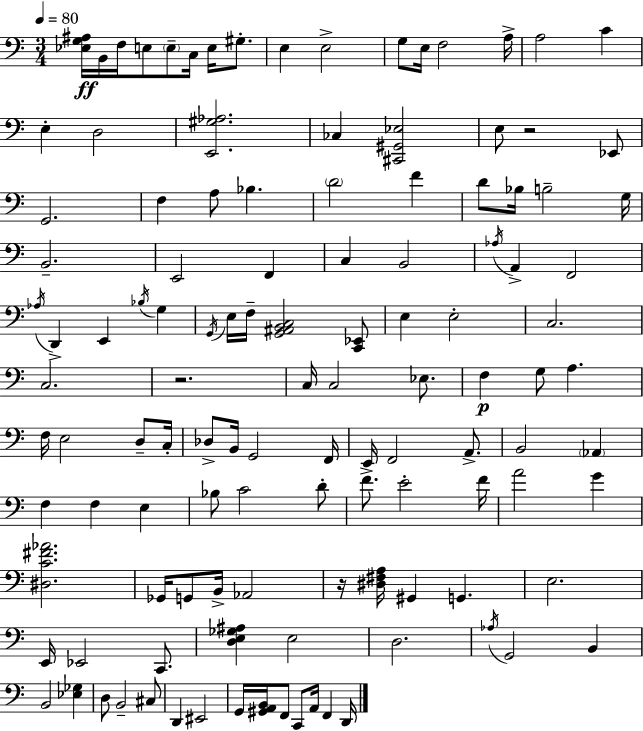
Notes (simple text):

[Eb3,G3,A#3]/s B2/s F3/s E3/e E3/e C3/s E3/s G#3/e. E3/q E3/h G3/e E3/s F3/h A3/s A3/h C4/q E3/q D3/h [E2,G#3,Ab3]/h. Cb3/q [C#2,G#2,Eb3]/h E3/e R/h Eb2/e G2/h. F3/q A3/e Bb3/q. D4/h F4/q D4/e Bb3/s B3/h G3/s B2/h. E2/h F2/q C3/q B2/h {Ab3/s} A2/q F2/h {Ab3/s} D2/q E2/q {Bb3/s} G3/q {G2/s} E3/s F3/s [G2,A#2,B2,C3]/h [C2,Eb2]/e E3/q E3/h C3/h. C3/h. R/h. C3/s C3/h Eb3/e. F3/q G3/e A3/q. F3/s E3/h D3/e C3/s Db3/e B2/s G2/h F2/s E2/s F2/h A2/e. B2/h Ab2/q F3/q F3/q E3/q Bb3/e C4/h D4/e F4/e. E4/h F4/s A4/h G4/q [D#3,C4,F#4,Ab4]/h. Gb2/s G2/e B2/s Ab2/h R/s [D#3,F#3,A3]/s G#2/q G2/q. E3/h. E2/s Eb2/h C2/e. [D3,E3,Gb3,A#3]/q E3/h D3/h. {Ab3/s} G2/h B2/q B2/h [Eb3,Gb3]/q D3/e B2/h C#3/e D2/q E#2/h G2/s [G#2,A2,B2]/s F2/e C2/e A2/s F2/q D2/s